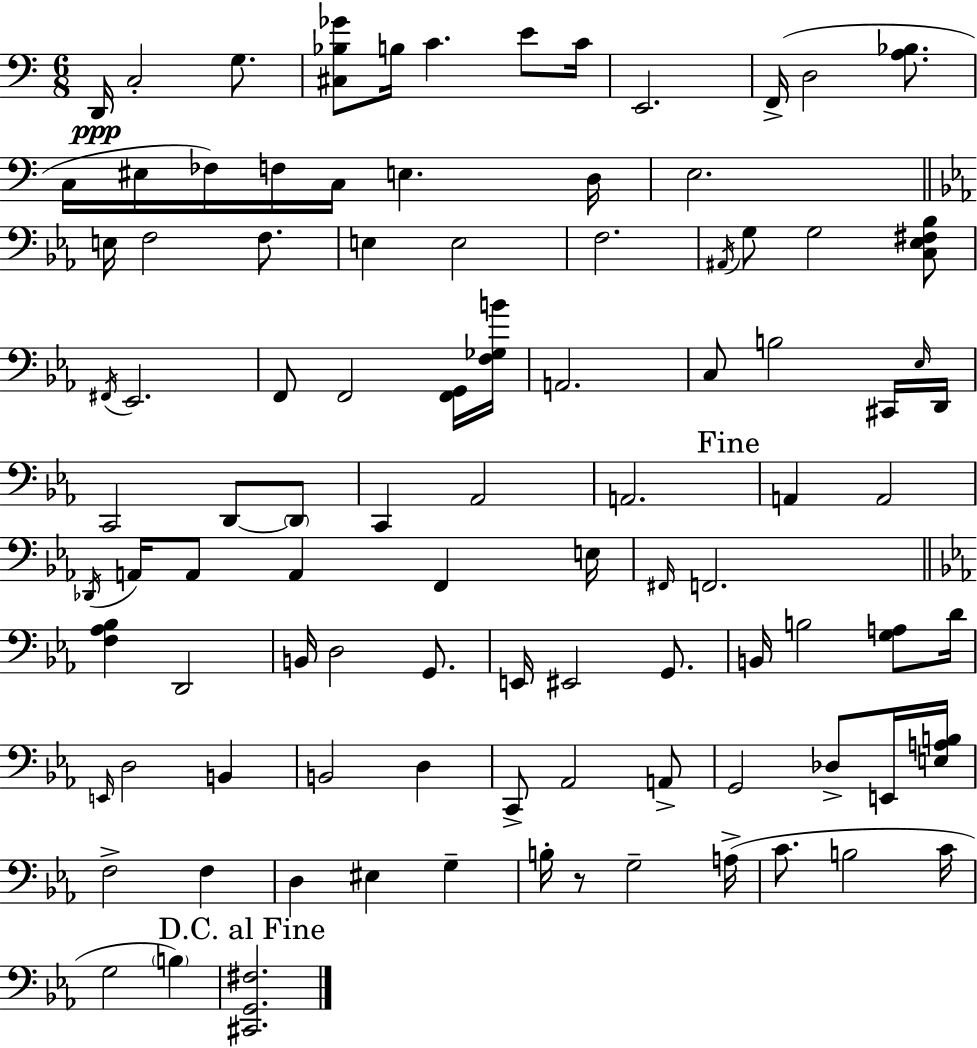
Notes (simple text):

D2/s C3/h G3/e. [C#3,Bb3,Gb4]/e B3/s C4/q. E4/e C4/s E2/h. F2/s D3/h [A3,Bb3]/e. C3/s E#3/s Fb3/s F3/s C3/s E3/q. D3/s E3/h. E3/s F3/h F3/e. E3/q E3/h F3/h. {A#2/s} G3/e G3/h [C3,Eb3,F#3,Bb3]/e {F#2/s} Eb2/h. F2/e F2/h [F2,G2]/s [F3,Gb3,B4]/s A2/h. C3/e B3/h C#2/s {Eb3/s} D2/s C2/h D2/e D2/e C2/q Ab2/h A2/h. A2/q A2/h {Db2/s} A2/s A2/e A2/q F2/q E3/s {F#2/s} F2/h. [F3,Ab3,Bb3]/q D2/h B2/s D3/h G2/e. E2/s E#2/h G2/e. B2/s B3/h [G3,A3]/e D4/s {E2/s} D3/h B2/q B2/h D3/q C2/e Ab2/h A2/e G2/h Db3/e E2/s [E3,A3,B3]/s F3/h F3/q D3/q E#3/q G3/q B3/s R/e G3/h A3/s C4/e. B3/h C4/s G3/h B3/q [C#2,G2,F#3]/h.